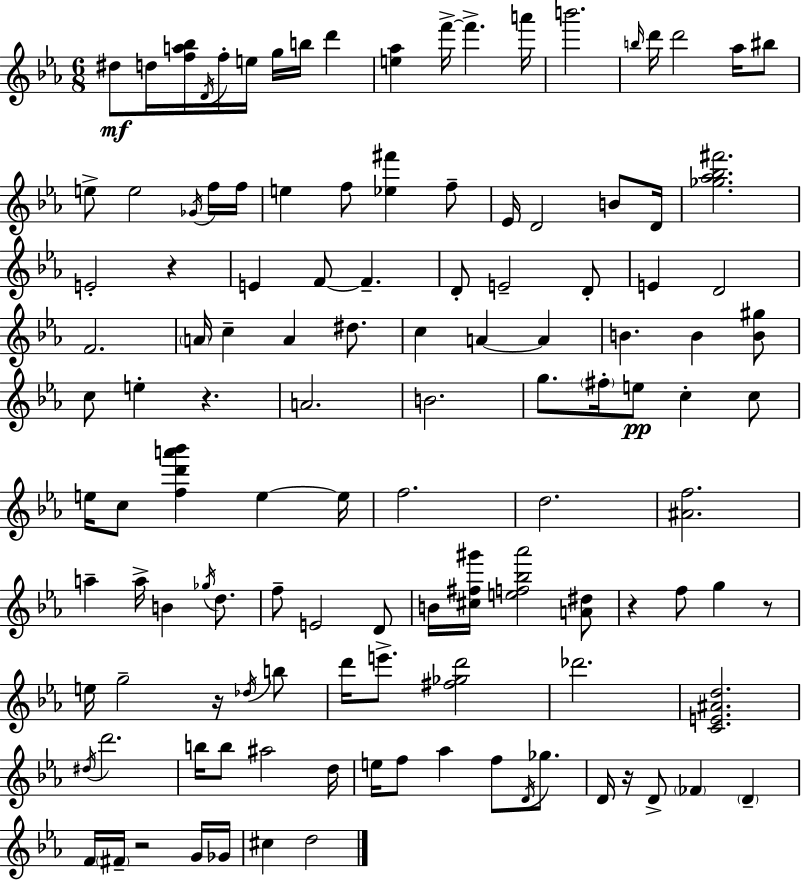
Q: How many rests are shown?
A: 7